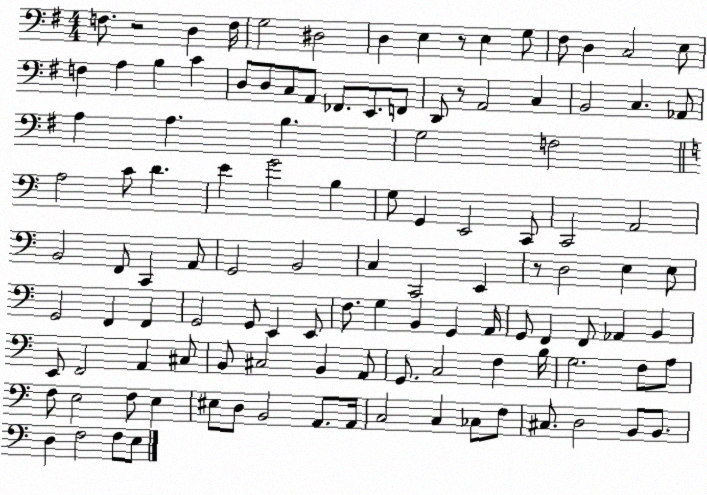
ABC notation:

X:1
T:
M:4/4
L:1/8
K:G clef=bass
=F,3/2 z4 D,2 =F,/2 | G,4 ^D,4 | D,2 E,2 z E,2 G, | F, D,2 C,4 E, |
=F,2 A,2 B,2 C2 | D, D, C, A,, _F,,3/2 E,,3/2 =F,, | D,, z A,,4 C,2 | B,,4 C,3 _A,, |
A,2 A,3 B,3 | G,4 =F,4 ||
K:Am clef=bass
A,4 C D3 | E2 G4 B,2 | G, G,,2 E,,4 C,, | C,,4 A,,4 |
B,,4 F,, C,,2 A,, | G,,4 B,,4 | C,2 C,,4 E,,2 | z D,4 E,2 E, |
G,,4 F,,2 F,,2 | G,,4 G,, E,,2 E,, | F,3/2 G,2 B,,2 G,,2 A,,/2 | G,, F,,2 F,, _A,,2 B,,2 |
E,, F,,4 A,,2 ^C, | B,, ^C,4 B,,2 A,, | G,,3/2 C,4 F,2 B,/2 | G,6 F, A, |
F, E,4 F, E,2 | ^E, D, B,,4 A,,3/2 A,,/2 | C,4 C,2 _C, F, | ^C,3/2 D,4 B,, B,,3/2 |
D,2 F,4 F, E, |]